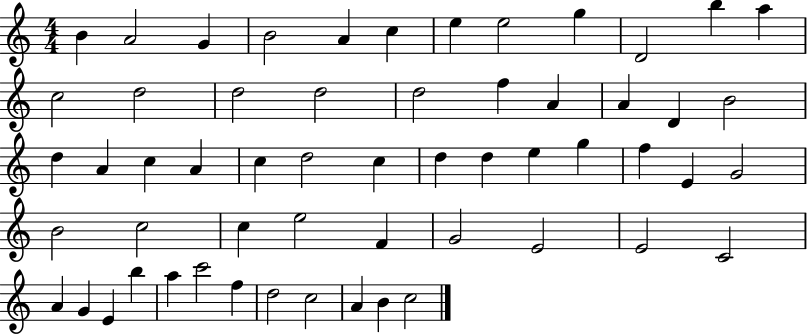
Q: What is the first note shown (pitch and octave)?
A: B4